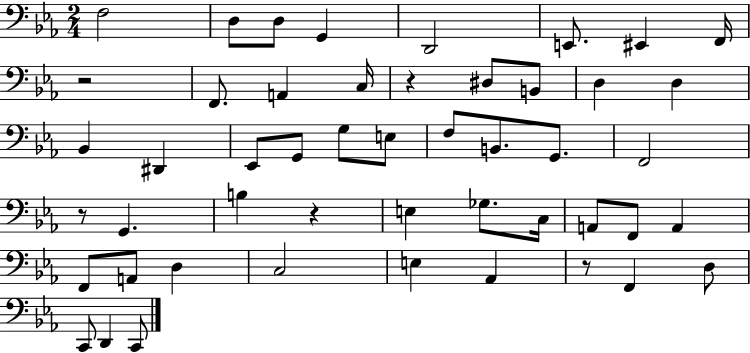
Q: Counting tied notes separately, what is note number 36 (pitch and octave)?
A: D3